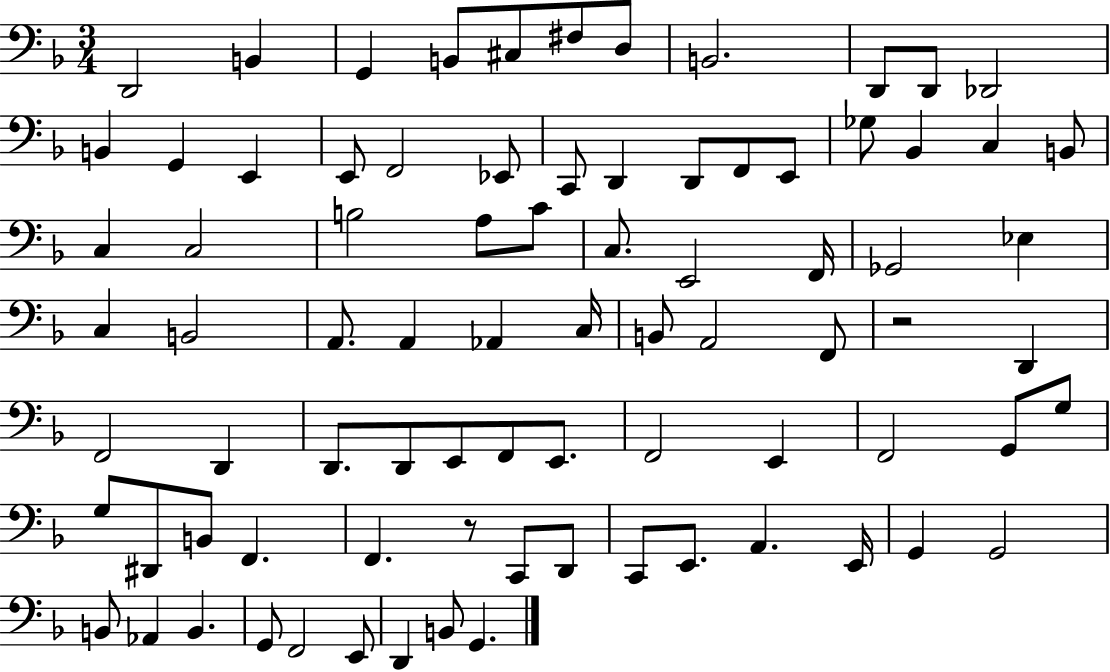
{
  \clef bass
  \numericTimeSignature
  \time 3/4
  \key f \major
  d,2 b,4 | g,4 b,8 cis8 fis8 d8 | b,2. | d,8 d,8 des,2 | \break b,4 g,4 e,4 | e,8 f,2 ees,8 | c,8 d,4 d,8 f,8 e,8 | ges8 bes,4 c4 b,8 | \break c4 c2 | b2 a8 c'8 | c8. e,2 f,16 | ges,2 ees4 | \break c4 b,2 | a,8. a,4 aes,4 c16 | b,8 a,2 f,8 | r2 d,4 | \break f,2 d,4 | d,8. d,8 e,8 f,8 e,8. | f,2 e,4 | f,2 g,8 g8 | \break g8 dis,8 b,8 f,4. | f,4. r8 c,8 d,8 | c,8 e,8. a,4. e,16 | g,4 g,2 | \break b,8 aes,4 b,4. | g,8 f,2 e,8 | d,4 b,8 g,4. | \bar "|."
}